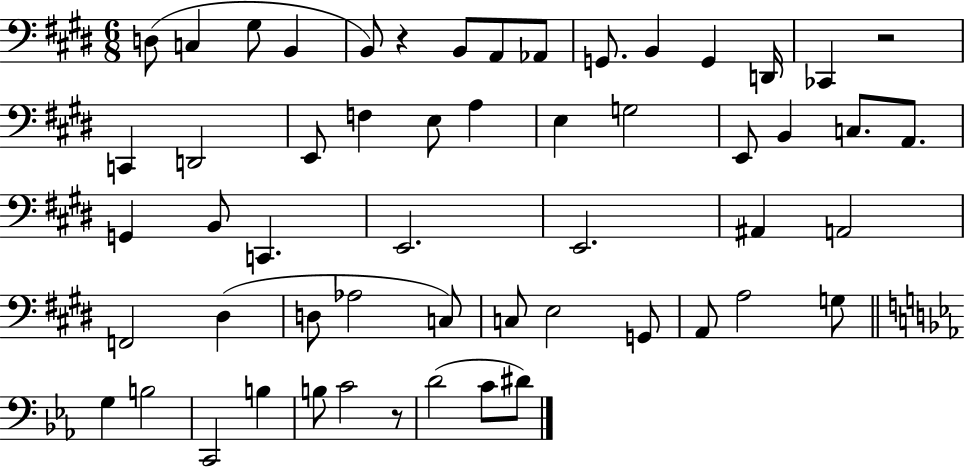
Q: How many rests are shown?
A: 3